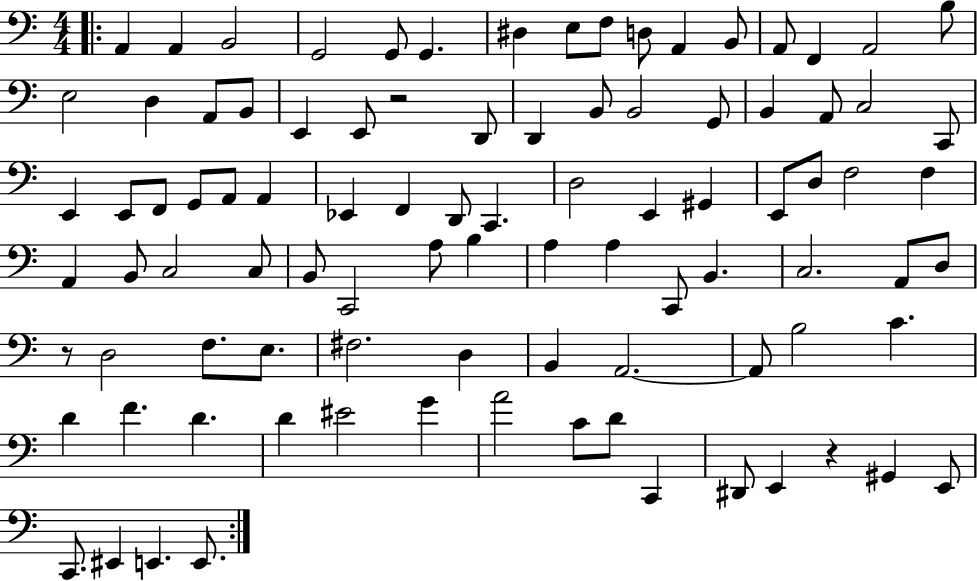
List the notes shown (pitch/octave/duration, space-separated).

A2/q A2/q B2/h G2/h G2/e G2/q. D#3/q E3/e F3/e D3/e A2/q B2/e A2/e F2/q A2/h B3/e E3/h D3/q A2/e B2/e E2/q E2/e R/h D2/e D2/q B2/e B2/h G2/e B2/q A2/e C3/h C2/e E2/q E2/e F2/e G2/e A2/e A2/q Eb2/q F2/q D2/e C2/q. D3/h E2/q G#2/q E2/e D3/e F3/h F3/q A2/q B2/e C3/h C3/e B2/e C2/h A3/e B3/q A3/q A3/q C2/e B2/q. C3/h. A2/e D3/e R/e D3/h F3/e. E3/e. F#3/h. D3/q B2/q A2/h. A2/e B3/h C4/q. D4/q F4/q. D4/q. D4/q E#4/h G4/q A4/h C4/e D4/e C2/q D#2/e E2/q R/q G#2/q E2/e C2/e. E#2/q E2/q. E2/e.